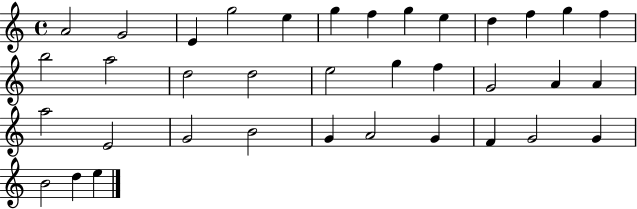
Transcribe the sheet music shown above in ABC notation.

X:1
T:
M:C
L:1/8
K:C
A4 G4 | E2 g4 e2 | g2 f2 g2 e2 | d2 f2 g2 f2 |
b4 a4 | d4 d4 | e4 g2 f2 | G4 A2 A2 |
a4 E4 | G4 B4 | G2 A4 G2 | F2 G4 G2 |
B4 d2 e2 |]